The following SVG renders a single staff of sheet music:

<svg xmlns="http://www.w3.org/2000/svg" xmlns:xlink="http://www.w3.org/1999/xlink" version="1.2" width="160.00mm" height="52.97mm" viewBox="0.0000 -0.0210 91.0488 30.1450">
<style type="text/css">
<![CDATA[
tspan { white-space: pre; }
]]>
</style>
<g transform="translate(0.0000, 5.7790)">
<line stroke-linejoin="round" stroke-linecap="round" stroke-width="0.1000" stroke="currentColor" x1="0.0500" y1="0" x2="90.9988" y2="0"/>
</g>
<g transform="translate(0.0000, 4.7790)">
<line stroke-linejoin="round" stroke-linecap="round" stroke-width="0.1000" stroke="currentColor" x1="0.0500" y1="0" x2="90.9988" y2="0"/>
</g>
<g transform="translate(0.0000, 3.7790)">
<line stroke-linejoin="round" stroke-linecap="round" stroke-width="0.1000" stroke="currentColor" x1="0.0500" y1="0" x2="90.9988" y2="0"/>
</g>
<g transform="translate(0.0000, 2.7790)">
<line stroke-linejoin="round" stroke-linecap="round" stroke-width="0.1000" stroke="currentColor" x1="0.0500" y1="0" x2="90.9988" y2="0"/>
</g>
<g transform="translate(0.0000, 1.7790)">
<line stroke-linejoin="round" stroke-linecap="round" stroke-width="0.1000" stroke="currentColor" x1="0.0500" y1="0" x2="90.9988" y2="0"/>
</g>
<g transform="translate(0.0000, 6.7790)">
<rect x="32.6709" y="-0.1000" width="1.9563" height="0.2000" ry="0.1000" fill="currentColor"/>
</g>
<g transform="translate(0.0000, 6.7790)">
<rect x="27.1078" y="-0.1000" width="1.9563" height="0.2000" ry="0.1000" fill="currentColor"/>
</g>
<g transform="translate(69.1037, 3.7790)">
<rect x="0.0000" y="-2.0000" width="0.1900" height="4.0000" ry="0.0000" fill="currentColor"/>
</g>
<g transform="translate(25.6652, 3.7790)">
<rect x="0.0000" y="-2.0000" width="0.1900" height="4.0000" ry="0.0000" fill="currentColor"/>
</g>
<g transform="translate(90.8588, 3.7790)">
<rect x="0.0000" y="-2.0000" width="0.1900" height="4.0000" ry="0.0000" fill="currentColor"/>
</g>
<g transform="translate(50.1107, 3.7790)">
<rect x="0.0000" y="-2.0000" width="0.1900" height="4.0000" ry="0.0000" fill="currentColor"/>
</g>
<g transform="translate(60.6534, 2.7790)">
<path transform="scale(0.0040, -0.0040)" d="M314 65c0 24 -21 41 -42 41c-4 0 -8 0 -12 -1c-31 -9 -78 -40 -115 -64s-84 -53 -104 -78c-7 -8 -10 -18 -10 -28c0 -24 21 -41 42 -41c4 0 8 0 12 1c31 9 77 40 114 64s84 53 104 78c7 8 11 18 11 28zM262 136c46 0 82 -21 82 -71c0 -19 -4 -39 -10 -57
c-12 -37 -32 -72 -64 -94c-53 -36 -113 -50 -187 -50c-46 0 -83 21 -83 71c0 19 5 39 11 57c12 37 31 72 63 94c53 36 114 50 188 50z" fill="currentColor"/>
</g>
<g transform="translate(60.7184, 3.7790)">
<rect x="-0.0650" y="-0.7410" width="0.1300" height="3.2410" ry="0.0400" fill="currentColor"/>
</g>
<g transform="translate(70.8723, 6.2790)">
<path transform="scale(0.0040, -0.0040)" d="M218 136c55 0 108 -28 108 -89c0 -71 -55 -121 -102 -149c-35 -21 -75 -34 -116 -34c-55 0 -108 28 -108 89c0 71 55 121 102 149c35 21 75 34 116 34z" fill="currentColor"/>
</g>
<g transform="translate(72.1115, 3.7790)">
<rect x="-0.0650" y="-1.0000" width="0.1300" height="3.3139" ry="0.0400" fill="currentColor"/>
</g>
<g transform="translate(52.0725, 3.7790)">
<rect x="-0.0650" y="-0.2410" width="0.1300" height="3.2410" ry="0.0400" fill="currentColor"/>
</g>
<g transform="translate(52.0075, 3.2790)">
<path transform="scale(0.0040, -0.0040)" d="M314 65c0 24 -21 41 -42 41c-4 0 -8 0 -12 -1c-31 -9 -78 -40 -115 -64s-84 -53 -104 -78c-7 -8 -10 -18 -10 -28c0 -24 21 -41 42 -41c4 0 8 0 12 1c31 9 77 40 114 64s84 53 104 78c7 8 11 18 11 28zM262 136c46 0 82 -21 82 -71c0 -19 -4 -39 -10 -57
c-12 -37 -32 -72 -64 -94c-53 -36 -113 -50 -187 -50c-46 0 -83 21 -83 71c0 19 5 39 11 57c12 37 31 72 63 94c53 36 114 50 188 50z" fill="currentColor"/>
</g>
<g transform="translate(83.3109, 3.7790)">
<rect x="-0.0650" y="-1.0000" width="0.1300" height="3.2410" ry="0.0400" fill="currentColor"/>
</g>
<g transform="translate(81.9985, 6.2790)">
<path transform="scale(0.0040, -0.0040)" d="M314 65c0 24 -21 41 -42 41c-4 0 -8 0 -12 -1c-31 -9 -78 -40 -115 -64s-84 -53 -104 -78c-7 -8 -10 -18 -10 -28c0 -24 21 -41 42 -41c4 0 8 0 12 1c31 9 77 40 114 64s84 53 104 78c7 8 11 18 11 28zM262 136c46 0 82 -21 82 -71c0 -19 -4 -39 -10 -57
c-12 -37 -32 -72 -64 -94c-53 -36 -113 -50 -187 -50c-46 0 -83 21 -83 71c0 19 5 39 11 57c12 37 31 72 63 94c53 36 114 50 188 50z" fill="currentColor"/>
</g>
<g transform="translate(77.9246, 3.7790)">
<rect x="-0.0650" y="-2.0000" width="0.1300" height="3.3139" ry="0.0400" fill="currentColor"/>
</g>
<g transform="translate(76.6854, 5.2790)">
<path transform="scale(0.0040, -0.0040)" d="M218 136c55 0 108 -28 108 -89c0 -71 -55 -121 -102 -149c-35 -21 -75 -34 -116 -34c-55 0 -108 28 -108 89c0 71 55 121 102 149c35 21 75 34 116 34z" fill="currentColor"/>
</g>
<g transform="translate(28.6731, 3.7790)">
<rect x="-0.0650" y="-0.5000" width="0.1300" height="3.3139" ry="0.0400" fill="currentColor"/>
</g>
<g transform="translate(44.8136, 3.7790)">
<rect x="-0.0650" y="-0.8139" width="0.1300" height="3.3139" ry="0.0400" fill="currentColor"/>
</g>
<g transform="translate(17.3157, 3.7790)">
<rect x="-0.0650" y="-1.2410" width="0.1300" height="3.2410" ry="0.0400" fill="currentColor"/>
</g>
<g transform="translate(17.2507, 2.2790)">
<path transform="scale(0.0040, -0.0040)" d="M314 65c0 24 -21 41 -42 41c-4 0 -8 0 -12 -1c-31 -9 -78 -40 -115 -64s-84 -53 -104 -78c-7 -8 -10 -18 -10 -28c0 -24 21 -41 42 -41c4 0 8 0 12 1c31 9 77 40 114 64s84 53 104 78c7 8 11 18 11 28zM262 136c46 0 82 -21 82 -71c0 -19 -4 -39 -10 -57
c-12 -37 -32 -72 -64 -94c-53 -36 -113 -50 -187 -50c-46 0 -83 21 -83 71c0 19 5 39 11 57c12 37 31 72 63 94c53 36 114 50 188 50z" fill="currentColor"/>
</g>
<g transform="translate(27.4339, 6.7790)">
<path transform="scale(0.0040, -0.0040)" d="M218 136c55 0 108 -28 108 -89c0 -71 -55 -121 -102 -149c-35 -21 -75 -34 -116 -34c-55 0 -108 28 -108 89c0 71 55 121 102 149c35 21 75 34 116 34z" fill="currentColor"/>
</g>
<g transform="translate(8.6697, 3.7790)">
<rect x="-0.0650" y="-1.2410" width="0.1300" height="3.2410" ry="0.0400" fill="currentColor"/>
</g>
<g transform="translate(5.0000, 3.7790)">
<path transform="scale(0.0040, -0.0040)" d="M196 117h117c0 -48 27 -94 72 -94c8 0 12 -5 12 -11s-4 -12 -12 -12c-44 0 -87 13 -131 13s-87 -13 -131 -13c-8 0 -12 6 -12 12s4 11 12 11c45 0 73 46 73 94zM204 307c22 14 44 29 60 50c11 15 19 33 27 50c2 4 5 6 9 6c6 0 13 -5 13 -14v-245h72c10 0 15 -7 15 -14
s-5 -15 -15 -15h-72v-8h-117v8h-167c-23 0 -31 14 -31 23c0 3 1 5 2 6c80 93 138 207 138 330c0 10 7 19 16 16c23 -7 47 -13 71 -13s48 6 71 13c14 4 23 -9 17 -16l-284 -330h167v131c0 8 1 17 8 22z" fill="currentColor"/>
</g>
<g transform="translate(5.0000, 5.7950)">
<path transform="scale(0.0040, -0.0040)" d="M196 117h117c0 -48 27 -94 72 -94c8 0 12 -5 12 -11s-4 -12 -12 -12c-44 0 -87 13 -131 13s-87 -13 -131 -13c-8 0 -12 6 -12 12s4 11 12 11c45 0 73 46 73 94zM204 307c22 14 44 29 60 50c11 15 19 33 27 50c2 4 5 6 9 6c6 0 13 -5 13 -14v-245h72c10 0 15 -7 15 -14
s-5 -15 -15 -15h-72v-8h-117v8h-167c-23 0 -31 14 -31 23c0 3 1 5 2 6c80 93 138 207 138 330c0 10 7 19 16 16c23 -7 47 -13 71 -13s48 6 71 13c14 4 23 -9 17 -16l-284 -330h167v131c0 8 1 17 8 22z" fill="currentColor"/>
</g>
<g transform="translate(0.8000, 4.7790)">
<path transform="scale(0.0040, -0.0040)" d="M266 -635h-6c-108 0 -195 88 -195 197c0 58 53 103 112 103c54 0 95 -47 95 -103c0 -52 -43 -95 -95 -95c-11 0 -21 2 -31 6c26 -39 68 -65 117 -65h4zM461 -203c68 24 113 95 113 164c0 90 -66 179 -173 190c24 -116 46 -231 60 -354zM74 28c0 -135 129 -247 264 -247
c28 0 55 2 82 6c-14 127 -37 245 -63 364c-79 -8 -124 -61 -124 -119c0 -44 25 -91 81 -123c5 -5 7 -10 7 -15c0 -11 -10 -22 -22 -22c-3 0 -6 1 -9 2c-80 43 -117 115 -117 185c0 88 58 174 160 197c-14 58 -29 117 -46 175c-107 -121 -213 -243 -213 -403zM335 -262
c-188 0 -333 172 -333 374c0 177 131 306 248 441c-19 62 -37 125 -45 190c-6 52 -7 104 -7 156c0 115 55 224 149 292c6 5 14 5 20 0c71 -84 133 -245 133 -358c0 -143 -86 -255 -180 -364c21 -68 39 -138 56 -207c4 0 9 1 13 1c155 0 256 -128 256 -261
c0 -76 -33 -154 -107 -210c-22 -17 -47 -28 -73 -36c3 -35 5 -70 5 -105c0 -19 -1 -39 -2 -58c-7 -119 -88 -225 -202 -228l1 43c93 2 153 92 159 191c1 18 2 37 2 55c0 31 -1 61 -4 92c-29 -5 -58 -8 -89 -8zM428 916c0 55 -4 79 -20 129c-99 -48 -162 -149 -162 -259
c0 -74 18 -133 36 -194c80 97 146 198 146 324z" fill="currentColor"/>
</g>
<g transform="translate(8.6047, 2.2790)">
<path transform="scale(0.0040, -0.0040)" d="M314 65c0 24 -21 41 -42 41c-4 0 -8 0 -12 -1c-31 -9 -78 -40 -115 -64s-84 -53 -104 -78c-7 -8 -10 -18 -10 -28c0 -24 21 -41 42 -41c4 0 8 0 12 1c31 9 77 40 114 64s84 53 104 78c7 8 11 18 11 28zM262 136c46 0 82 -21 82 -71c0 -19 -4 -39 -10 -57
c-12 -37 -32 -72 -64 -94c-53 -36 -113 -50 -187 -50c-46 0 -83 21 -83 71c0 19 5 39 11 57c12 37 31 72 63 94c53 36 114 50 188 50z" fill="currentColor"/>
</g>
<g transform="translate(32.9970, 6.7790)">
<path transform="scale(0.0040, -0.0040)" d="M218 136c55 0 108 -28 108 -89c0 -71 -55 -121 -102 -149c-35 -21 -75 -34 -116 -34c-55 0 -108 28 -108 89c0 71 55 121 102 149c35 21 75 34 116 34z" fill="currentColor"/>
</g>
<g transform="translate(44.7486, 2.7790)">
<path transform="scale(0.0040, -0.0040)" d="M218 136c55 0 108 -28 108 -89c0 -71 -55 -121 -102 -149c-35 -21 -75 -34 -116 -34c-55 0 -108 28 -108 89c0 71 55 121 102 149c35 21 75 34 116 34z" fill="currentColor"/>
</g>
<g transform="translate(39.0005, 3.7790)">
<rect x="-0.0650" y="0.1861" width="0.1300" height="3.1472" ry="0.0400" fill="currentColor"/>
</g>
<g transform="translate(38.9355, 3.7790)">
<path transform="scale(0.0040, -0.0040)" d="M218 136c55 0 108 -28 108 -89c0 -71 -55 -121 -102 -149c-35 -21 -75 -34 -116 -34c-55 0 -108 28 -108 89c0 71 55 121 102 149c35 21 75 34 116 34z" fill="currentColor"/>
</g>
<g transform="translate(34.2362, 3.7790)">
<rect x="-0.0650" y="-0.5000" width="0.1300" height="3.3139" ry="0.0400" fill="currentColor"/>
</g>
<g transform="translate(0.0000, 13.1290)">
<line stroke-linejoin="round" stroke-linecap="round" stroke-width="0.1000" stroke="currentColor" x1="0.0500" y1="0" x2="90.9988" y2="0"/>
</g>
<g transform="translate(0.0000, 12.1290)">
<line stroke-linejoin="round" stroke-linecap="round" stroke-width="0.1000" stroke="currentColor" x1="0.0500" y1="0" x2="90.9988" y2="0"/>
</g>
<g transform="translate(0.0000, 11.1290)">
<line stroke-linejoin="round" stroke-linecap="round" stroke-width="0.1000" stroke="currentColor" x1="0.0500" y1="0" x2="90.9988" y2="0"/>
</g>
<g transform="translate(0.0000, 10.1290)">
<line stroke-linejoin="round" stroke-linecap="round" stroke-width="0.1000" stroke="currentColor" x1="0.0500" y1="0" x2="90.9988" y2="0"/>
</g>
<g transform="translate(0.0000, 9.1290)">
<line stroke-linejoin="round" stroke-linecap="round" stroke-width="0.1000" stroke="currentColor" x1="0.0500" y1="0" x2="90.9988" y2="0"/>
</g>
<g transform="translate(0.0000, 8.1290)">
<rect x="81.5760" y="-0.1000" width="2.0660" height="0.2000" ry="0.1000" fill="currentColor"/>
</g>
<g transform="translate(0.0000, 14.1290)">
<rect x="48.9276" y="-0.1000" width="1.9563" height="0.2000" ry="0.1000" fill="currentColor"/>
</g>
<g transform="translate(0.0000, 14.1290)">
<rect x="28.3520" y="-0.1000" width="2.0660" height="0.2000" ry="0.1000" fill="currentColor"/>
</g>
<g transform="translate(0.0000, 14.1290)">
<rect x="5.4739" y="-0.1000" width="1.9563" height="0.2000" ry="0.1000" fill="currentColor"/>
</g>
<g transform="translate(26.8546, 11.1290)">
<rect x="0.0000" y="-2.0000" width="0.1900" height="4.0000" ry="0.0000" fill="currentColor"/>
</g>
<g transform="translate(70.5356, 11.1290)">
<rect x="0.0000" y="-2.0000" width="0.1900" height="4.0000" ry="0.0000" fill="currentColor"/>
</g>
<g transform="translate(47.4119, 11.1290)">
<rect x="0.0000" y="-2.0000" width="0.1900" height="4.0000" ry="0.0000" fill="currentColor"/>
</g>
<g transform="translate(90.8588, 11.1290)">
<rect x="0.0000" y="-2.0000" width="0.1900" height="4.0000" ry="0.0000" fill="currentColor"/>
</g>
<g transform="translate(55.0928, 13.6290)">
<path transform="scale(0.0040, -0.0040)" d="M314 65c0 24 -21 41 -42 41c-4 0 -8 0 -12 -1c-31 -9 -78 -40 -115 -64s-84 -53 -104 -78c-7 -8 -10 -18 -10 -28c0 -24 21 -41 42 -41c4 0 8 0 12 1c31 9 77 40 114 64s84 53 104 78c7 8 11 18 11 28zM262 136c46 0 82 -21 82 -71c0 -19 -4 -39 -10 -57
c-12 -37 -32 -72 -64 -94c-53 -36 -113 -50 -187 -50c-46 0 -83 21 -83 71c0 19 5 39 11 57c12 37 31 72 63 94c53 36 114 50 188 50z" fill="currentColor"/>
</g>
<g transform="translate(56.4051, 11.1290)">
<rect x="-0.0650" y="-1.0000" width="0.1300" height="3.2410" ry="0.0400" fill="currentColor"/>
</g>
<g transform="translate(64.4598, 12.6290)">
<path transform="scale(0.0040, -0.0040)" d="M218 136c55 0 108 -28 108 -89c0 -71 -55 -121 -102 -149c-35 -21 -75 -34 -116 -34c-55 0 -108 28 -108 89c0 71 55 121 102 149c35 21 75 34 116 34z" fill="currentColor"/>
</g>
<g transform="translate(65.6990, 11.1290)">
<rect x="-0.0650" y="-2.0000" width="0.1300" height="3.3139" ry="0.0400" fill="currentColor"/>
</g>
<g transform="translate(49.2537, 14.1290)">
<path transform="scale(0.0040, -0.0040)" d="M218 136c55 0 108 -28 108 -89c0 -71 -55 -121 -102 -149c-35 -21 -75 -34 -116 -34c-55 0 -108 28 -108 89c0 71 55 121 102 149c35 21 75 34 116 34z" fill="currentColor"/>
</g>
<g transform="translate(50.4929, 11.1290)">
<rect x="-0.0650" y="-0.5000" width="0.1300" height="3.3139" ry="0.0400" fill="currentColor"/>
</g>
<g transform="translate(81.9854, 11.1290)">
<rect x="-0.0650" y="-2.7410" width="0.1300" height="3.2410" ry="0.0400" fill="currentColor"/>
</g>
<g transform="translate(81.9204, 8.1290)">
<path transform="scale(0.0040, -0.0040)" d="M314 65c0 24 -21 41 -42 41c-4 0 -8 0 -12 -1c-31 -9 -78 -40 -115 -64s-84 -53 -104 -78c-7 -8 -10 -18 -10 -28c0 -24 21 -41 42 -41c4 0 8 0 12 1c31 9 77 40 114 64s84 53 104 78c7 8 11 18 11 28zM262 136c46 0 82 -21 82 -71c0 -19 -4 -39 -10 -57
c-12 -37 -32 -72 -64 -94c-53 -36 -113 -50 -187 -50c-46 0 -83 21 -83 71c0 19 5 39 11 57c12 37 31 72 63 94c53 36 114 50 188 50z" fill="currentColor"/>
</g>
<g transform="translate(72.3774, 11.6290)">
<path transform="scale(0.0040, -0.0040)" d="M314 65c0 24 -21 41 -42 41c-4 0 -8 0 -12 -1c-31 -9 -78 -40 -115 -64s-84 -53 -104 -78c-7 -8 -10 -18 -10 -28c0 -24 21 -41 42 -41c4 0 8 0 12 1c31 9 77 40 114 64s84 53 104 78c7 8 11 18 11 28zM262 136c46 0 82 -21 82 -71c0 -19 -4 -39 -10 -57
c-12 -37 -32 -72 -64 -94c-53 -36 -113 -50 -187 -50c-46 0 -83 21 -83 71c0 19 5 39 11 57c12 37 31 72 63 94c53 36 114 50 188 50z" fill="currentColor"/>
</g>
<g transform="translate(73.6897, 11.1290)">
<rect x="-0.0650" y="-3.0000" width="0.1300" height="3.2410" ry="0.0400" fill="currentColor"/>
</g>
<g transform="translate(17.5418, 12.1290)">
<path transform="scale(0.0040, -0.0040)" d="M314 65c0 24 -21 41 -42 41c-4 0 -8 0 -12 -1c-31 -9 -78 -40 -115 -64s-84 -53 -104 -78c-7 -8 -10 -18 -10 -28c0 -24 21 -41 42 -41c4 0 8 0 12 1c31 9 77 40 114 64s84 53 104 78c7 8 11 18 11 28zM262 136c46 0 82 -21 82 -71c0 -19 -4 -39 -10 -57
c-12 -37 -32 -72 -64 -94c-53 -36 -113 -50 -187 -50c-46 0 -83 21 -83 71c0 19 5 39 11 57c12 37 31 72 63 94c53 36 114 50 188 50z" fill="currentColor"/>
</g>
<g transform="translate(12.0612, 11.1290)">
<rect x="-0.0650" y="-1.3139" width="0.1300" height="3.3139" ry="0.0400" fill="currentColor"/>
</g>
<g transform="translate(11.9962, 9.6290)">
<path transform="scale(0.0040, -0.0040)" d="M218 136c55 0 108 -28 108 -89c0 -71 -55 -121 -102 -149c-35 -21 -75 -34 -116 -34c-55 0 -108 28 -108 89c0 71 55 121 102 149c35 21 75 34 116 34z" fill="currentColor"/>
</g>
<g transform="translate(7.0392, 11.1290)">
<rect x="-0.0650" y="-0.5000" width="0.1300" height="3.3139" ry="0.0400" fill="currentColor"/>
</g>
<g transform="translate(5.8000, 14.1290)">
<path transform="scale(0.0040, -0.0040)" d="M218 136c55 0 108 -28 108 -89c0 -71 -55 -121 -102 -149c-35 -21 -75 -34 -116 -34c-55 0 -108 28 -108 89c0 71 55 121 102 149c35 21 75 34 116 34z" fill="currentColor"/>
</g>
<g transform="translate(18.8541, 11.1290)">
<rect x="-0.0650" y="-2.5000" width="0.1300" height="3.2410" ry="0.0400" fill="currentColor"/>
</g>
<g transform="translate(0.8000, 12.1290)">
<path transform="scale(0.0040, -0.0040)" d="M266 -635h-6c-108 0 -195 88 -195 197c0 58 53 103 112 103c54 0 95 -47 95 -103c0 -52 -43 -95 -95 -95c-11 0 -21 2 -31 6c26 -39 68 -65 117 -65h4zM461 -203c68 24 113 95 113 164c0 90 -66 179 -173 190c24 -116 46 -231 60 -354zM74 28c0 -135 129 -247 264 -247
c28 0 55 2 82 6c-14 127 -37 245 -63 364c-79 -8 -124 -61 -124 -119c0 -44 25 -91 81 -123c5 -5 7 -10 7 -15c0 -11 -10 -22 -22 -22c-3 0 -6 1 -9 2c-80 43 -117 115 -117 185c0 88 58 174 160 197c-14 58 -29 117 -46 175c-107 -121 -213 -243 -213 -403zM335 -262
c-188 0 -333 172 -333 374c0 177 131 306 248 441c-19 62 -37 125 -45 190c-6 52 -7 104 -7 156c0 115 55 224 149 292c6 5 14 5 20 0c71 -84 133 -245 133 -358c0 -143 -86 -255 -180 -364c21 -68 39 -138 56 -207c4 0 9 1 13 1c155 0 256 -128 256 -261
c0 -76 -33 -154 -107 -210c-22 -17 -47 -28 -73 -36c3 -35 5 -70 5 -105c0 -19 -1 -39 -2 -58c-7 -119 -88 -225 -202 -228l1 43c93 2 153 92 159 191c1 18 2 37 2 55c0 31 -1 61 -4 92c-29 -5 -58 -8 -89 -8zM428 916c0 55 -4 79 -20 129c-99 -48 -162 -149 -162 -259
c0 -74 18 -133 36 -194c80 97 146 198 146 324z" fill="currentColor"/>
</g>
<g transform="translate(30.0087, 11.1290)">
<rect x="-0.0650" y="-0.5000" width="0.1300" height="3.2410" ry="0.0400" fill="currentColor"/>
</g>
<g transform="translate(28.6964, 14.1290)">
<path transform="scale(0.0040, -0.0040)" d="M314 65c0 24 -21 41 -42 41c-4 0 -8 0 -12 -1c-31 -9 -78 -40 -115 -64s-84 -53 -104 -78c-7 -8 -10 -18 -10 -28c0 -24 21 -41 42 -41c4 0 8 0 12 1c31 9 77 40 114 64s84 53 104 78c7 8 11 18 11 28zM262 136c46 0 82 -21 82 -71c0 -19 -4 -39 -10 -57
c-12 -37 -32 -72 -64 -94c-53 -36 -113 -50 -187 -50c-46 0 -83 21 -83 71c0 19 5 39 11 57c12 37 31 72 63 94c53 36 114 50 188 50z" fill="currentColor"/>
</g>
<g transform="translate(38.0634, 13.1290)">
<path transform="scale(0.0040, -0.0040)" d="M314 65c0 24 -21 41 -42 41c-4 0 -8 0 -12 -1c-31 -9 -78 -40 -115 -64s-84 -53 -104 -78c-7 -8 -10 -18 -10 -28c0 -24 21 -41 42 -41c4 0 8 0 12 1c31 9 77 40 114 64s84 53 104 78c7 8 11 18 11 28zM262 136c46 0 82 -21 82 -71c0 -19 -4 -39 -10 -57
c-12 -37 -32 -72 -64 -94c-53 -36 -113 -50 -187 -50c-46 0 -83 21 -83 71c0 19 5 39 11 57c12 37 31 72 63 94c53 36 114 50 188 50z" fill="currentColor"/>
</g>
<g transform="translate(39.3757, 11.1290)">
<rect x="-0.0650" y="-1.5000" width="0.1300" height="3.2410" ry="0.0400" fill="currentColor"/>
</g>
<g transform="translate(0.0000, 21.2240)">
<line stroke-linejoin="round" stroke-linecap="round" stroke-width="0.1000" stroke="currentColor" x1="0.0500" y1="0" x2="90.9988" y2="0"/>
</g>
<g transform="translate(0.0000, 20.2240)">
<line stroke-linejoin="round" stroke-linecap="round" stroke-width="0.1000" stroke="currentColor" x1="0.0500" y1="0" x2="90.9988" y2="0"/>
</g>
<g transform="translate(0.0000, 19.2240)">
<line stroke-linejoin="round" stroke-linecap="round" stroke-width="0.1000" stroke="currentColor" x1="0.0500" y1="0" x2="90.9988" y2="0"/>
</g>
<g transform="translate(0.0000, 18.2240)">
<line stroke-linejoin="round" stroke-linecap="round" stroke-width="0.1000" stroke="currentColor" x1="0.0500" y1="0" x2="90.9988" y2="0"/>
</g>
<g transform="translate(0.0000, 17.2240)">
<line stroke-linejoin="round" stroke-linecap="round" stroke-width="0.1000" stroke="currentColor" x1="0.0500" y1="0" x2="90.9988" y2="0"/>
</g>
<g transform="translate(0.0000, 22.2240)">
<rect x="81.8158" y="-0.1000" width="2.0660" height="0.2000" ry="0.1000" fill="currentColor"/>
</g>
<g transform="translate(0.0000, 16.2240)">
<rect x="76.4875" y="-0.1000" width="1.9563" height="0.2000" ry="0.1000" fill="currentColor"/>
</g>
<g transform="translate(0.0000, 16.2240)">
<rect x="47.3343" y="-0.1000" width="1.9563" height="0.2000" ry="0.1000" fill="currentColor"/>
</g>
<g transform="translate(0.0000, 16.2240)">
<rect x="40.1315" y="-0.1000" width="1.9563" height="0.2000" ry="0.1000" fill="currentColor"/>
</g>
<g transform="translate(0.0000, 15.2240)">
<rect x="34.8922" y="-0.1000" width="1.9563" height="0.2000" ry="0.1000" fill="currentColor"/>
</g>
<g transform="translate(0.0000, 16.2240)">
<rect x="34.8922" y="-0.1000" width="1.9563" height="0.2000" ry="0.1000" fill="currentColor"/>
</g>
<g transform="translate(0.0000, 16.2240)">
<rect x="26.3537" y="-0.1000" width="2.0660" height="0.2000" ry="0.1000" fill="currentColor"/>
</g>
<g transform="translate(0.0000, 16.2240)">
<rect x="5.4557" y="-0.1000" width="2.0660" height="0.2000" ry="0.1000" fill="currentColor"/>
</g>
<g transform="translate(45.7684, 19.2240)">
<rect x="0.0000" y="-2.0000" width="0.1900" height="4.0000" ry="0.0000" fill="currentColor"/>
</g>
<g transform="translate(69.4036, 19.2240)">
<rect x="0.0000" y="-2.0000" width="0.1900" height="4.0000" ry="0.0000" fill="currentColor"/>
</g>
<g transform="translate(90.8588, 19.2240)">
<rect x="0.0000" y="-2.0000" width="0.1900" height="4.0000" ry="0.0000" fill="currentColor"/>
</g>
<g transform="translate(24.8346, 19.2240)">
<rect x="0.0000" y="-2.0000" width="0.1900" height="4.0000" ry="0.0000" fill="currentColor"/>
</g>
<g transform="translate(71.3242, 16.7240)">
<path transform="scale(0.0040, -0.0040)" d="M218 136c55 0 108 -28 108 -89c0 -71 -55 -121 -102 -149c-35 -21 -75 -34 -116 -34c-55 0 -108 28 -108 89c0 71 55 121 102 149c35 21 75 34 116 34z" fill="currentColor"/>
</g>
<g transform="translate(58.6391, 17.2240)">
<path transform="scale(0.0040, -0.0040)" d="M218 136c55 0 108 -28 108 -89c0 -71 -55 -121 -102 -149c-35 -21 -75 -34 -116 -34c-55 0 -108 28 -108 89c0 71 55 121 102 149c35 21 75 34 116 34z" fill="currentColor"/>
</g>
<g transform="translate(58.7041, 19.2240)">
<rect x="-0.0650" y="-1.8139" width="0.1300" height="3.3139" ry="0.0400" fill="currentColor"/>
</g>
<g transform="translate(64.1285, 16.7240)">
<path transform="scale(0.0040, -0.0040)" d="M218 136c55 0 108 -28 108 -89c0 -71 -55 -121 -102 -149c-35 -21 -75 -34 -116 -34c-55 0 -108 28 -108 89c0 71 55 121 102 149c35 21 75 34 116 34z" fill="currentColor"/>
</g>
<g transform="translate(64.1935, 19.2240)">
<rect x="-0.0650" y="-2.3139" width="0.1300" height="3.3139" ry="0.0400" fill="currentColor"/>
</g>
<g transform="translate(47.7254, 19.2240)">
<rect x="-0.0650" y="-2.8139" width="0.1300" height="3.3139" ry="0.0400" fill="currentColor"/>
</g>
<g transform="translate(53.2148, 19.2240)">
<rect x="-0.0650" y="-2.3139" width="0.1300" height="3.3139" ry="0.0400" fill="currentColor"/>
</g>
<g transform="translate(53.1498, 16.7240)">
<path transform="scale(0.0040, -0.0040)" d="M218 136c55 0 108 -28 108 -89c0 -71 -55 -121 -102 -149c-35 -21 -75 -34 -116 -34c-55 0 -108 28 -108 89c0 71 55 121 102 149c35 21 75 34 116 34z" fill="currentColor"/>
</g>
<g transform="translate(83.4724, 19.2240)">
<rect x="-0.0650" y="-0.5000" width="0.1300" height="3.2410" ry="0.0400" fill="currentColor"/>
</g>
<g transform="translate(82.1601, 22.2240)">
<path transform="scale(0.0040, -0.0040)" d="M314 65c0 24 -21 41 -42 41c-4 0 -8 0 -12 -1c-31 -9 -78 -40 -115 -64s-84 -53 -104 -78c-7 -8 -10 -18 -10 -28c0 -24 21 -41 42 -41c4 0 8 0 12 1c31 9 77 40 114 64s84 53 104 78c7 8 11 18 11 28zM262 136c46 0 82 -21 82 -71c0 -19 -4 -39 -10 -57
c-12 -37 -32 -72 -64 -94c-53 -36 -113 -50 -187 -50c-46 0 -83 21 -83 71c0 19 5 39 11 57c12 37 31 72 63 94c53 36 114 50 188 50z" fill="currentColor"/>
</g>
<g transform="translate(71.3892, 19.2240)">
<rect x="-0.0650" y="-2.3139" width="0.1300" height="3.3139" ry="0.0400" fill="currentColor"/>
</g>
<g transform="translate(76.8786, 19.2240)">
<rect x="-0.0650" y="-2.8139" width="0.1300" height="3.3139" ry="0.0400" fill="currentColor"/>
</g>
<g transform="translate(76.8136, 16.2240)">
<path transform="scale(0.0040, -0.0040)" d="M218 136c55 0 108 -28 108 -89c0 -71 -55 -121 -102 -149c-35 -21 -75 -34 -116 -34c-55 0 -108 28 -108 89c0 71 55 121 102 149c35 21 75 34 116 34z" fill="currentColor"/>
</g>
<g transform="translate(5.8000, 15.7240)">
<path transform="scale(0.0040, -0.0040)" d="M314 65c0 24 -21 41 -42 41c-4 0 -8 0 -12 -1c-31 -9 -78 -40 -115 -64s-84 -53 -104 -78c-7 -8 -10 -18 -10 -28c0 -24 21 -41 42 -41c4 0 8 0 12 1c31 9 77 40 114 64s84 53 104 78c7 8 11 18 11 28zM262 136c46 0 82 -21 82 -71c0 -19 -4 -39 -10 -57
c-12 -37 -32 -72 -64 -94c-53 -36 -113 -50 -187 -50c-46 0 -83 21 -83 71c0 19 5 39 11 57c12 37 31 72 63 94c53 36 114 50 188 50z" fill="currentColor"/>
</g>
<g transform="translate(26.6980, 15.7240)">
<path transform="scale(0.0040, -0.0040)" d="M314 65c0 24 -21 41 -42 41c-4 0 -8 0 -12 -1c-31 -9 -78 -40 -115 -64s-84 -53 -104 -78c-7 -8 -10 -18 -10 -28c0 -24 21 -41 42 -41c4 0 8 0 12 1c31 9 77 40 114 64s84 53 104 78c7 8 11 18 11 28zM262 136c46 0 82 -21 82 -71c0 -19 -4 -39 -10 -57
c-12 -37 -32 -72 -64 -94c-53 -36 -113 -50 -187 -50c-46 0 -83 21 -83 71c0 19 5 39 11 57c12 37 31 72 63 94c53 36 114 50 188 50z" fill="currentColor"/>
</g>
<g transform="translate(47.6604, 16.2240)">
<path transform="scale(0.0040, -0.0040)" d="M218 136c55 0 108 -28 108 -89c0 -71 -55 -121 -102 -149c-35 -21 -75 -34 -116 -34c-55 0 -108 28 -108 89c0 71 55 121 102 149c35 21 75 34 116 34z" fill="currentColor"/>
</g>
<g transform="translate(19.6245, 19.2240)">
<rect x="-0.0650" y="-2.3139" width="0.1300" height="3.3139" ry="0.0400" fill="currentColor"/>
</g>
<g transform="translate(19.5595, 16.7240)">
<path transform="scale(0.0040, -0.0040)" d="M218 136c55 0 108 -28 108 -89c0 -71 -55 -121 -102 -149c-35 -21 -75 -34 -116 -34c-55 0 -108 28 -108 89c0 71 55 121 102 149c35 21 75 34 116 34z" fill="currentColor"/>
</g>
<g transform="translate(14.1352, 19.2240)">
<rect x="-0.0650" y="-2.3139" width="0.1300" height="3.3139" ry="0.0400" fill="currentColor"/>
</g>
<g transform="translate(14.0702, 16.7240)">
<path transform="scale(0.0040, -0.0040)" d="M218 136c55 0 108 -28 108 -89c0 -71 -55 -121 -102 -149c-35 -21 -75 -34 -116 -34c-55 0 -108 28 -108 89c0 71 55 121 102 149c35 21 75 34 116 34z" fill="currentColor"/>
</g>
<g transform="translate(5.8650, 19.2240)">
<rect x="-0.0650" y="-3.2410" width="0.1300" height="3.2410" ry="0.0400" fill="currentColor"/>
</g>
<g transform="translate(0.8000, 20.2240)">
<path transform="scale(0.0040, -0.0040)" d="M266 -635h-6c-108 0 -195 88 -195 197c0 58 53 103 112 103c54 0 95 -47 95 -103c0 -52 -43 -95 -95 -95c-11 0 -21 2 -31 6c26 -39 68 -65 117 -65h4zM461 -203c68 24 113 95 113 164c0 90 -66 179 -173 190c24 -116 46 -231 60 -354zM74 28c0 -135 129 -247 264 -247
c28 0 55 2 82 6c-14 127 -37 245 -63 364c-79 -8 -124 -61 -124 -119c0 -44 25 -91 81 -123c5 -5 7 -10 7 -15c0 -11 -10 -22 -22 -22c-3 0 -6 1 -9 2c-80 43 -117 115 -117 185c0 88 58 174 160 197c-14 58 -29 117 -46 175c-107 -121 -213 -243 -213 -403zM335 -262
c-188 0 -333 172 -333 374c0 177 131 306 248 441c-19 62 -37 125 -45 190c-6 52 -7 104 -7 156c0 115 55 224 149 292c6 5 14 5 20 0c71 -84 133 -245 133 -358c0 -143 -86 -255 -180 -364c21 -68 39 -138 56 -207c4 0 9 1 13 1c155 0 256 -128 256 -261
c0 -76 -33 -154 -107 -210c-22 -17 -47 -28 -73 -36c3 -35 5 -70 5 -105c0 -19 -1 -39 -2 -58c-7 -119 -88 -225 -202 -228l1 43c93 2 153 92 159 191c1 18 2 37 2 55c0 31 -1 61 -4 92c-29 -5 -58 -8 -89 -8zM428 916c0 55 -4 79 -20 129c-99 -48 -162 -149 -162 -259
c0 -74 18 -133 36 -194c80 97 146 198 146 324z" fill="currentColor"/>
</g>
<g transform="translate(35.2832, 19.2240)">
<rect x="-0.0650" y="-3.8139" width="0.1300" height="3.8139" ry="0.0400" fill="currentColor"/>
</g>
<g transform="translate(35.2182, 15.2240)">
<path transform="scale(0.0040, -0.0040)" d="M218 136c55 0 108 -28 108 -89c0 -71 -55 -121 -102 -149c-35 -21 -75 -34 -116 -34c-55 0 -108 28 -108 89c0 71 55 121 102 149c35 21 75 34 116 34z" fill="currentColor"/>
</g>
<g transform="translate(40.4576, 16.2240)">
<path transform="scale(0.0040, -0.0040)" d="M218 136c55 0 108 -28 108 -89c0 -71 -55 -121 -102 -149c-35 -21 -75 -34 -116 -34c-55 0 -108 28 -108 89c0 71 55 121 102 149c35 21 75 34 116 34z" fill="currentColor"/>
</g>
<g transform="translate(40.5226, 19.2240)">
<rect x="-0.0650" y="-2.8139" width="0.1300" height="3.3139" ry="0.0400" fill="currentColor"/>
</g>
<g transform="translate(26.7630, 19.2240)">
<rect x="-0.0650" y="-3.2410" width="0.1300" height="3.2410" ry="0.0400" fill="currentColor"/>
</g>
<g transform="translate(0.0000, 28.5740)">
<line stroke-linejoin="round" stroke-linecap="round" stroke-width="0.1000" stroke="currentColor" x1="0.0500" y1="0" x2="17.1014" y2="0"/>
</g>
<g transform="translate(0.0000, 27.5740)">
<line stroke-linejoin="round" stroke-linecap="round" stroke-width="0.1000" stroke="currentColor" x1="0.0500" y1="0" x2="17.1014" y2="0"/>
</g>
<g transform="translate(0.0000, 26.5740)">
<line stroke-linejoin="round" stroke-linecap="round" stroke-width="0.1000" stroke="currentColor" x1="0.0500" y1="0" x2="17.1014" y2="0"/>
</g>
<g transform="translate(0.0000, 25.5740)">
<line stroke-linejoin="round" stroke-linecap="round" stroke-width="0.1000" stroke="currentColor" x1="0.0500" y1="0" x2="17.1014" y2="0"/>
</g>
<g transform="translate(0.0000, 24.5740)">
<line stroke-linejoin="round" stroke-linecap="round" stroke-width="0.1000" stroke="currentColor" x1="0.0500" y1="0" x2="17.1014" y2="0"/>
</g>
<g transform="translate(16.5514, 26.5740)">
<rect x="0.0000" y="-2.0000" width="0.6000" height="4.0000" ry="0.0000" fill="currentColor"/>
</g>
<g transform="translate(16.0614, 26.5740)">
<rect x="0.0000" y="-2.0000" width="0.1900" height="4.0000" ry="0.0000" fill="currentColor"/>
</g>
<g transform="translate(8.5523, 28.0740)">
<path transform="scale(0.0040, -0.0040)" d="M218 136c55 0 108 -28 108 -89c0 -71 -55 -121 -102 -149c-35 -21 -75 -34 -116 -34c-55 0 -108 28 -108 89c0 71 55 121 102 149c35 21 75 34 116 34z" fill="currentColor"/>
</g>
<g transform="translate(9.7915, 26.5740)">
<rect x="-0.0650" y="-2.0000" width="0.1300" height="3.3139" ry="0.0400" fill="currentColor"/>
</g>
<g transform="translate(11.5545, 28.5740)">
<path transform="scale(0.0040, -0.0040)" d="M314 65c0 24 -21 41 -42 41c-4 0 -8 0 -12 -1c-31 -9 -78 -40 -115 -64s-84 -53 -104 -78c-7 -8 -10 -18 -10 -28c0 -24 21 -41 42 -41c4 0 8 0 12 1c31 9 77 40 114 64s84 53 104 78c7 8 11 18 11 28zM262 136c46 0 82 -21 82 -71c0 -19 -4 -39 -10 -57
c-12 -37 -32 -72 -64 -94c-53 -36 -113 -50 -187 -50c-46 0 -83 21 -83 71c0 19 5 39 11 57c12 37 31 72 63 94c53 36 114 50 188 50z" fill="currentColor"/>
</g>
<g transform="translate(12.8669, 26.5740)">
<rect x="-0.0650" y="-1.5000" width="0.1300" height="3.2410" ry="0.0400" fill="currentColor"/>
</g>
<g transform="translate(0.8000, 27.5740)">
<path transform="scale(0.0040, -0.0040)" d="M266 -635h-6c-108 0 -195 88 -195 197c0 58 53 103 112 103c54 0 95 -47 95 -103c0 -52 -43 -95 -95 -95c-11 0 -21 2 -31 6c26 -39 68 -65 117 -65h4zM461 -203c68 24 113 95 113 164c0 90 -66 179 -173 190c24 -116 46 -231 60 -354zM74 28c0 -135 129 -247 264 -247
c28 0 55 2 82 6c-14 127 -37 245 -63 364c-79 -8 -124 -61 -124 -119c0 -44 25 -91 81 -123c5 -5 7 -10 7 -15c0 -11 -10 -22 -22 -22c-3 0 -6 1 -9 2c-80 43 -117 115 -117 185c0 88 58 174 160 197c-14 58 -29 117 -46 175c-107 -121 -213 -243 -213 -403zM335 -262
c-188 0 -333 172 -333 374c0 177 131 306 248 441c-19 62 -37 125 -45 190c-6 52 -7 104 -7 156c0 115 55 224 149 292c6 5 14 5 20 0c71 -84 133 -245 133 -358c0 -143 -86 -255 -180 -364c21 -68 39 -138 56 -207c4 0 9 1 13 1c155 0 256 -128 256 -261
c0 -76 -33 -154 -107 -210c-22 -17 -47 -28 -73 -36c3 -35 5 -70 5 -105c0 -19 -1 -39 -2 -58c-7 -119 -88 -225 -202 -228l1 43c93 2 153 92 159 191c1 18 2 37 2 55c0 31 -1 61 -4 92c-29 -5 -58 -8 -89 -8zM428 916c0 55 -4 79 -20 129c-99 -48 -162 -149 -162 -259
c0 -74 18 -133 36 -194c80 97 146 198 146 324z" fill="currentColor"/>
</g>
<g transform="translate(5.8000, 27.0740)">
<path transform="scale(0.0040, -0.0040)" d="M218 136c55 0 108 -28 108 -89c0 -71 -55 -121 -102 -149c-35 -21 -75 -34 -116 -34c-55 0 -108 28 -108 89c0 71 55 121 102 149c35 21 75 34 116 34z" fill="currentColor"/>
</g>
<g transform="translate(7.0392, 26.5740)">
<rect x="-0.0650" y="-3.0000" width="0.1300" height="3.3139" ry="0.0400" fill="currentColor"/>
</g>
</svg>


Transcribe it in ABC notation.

X:1
T:
M:4/4
L:1/8
K:C
e4 e4 | C2 C2 B2 d2 | c4 d4 | D2 F2 D4 |
C2 e2 G4 | C4 E4 | C2 D4 F2 | A4 a4 |
b4 g2 g2 | b4 c'2 a2 | a2 g2 f2 g2 | g2 a2 C4 |
A2 F2 E4 |]